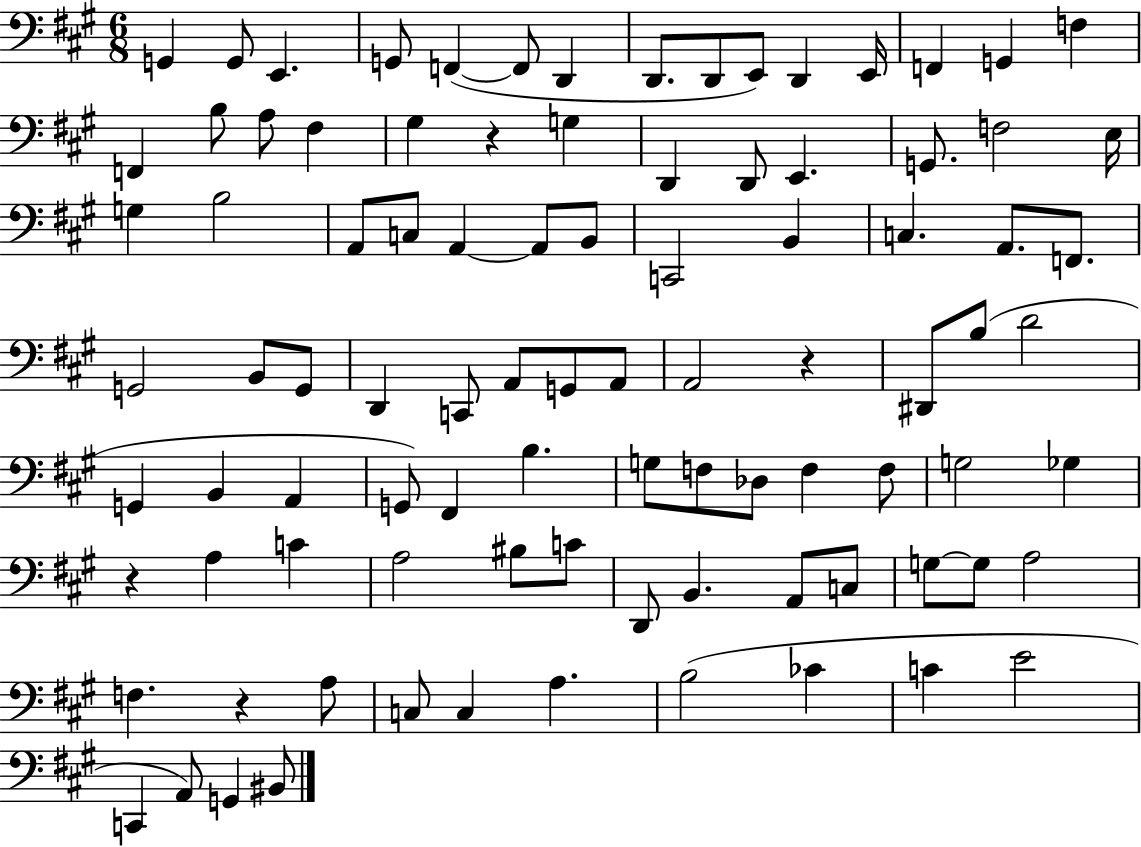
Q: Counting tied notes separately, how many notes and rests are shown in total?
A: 93